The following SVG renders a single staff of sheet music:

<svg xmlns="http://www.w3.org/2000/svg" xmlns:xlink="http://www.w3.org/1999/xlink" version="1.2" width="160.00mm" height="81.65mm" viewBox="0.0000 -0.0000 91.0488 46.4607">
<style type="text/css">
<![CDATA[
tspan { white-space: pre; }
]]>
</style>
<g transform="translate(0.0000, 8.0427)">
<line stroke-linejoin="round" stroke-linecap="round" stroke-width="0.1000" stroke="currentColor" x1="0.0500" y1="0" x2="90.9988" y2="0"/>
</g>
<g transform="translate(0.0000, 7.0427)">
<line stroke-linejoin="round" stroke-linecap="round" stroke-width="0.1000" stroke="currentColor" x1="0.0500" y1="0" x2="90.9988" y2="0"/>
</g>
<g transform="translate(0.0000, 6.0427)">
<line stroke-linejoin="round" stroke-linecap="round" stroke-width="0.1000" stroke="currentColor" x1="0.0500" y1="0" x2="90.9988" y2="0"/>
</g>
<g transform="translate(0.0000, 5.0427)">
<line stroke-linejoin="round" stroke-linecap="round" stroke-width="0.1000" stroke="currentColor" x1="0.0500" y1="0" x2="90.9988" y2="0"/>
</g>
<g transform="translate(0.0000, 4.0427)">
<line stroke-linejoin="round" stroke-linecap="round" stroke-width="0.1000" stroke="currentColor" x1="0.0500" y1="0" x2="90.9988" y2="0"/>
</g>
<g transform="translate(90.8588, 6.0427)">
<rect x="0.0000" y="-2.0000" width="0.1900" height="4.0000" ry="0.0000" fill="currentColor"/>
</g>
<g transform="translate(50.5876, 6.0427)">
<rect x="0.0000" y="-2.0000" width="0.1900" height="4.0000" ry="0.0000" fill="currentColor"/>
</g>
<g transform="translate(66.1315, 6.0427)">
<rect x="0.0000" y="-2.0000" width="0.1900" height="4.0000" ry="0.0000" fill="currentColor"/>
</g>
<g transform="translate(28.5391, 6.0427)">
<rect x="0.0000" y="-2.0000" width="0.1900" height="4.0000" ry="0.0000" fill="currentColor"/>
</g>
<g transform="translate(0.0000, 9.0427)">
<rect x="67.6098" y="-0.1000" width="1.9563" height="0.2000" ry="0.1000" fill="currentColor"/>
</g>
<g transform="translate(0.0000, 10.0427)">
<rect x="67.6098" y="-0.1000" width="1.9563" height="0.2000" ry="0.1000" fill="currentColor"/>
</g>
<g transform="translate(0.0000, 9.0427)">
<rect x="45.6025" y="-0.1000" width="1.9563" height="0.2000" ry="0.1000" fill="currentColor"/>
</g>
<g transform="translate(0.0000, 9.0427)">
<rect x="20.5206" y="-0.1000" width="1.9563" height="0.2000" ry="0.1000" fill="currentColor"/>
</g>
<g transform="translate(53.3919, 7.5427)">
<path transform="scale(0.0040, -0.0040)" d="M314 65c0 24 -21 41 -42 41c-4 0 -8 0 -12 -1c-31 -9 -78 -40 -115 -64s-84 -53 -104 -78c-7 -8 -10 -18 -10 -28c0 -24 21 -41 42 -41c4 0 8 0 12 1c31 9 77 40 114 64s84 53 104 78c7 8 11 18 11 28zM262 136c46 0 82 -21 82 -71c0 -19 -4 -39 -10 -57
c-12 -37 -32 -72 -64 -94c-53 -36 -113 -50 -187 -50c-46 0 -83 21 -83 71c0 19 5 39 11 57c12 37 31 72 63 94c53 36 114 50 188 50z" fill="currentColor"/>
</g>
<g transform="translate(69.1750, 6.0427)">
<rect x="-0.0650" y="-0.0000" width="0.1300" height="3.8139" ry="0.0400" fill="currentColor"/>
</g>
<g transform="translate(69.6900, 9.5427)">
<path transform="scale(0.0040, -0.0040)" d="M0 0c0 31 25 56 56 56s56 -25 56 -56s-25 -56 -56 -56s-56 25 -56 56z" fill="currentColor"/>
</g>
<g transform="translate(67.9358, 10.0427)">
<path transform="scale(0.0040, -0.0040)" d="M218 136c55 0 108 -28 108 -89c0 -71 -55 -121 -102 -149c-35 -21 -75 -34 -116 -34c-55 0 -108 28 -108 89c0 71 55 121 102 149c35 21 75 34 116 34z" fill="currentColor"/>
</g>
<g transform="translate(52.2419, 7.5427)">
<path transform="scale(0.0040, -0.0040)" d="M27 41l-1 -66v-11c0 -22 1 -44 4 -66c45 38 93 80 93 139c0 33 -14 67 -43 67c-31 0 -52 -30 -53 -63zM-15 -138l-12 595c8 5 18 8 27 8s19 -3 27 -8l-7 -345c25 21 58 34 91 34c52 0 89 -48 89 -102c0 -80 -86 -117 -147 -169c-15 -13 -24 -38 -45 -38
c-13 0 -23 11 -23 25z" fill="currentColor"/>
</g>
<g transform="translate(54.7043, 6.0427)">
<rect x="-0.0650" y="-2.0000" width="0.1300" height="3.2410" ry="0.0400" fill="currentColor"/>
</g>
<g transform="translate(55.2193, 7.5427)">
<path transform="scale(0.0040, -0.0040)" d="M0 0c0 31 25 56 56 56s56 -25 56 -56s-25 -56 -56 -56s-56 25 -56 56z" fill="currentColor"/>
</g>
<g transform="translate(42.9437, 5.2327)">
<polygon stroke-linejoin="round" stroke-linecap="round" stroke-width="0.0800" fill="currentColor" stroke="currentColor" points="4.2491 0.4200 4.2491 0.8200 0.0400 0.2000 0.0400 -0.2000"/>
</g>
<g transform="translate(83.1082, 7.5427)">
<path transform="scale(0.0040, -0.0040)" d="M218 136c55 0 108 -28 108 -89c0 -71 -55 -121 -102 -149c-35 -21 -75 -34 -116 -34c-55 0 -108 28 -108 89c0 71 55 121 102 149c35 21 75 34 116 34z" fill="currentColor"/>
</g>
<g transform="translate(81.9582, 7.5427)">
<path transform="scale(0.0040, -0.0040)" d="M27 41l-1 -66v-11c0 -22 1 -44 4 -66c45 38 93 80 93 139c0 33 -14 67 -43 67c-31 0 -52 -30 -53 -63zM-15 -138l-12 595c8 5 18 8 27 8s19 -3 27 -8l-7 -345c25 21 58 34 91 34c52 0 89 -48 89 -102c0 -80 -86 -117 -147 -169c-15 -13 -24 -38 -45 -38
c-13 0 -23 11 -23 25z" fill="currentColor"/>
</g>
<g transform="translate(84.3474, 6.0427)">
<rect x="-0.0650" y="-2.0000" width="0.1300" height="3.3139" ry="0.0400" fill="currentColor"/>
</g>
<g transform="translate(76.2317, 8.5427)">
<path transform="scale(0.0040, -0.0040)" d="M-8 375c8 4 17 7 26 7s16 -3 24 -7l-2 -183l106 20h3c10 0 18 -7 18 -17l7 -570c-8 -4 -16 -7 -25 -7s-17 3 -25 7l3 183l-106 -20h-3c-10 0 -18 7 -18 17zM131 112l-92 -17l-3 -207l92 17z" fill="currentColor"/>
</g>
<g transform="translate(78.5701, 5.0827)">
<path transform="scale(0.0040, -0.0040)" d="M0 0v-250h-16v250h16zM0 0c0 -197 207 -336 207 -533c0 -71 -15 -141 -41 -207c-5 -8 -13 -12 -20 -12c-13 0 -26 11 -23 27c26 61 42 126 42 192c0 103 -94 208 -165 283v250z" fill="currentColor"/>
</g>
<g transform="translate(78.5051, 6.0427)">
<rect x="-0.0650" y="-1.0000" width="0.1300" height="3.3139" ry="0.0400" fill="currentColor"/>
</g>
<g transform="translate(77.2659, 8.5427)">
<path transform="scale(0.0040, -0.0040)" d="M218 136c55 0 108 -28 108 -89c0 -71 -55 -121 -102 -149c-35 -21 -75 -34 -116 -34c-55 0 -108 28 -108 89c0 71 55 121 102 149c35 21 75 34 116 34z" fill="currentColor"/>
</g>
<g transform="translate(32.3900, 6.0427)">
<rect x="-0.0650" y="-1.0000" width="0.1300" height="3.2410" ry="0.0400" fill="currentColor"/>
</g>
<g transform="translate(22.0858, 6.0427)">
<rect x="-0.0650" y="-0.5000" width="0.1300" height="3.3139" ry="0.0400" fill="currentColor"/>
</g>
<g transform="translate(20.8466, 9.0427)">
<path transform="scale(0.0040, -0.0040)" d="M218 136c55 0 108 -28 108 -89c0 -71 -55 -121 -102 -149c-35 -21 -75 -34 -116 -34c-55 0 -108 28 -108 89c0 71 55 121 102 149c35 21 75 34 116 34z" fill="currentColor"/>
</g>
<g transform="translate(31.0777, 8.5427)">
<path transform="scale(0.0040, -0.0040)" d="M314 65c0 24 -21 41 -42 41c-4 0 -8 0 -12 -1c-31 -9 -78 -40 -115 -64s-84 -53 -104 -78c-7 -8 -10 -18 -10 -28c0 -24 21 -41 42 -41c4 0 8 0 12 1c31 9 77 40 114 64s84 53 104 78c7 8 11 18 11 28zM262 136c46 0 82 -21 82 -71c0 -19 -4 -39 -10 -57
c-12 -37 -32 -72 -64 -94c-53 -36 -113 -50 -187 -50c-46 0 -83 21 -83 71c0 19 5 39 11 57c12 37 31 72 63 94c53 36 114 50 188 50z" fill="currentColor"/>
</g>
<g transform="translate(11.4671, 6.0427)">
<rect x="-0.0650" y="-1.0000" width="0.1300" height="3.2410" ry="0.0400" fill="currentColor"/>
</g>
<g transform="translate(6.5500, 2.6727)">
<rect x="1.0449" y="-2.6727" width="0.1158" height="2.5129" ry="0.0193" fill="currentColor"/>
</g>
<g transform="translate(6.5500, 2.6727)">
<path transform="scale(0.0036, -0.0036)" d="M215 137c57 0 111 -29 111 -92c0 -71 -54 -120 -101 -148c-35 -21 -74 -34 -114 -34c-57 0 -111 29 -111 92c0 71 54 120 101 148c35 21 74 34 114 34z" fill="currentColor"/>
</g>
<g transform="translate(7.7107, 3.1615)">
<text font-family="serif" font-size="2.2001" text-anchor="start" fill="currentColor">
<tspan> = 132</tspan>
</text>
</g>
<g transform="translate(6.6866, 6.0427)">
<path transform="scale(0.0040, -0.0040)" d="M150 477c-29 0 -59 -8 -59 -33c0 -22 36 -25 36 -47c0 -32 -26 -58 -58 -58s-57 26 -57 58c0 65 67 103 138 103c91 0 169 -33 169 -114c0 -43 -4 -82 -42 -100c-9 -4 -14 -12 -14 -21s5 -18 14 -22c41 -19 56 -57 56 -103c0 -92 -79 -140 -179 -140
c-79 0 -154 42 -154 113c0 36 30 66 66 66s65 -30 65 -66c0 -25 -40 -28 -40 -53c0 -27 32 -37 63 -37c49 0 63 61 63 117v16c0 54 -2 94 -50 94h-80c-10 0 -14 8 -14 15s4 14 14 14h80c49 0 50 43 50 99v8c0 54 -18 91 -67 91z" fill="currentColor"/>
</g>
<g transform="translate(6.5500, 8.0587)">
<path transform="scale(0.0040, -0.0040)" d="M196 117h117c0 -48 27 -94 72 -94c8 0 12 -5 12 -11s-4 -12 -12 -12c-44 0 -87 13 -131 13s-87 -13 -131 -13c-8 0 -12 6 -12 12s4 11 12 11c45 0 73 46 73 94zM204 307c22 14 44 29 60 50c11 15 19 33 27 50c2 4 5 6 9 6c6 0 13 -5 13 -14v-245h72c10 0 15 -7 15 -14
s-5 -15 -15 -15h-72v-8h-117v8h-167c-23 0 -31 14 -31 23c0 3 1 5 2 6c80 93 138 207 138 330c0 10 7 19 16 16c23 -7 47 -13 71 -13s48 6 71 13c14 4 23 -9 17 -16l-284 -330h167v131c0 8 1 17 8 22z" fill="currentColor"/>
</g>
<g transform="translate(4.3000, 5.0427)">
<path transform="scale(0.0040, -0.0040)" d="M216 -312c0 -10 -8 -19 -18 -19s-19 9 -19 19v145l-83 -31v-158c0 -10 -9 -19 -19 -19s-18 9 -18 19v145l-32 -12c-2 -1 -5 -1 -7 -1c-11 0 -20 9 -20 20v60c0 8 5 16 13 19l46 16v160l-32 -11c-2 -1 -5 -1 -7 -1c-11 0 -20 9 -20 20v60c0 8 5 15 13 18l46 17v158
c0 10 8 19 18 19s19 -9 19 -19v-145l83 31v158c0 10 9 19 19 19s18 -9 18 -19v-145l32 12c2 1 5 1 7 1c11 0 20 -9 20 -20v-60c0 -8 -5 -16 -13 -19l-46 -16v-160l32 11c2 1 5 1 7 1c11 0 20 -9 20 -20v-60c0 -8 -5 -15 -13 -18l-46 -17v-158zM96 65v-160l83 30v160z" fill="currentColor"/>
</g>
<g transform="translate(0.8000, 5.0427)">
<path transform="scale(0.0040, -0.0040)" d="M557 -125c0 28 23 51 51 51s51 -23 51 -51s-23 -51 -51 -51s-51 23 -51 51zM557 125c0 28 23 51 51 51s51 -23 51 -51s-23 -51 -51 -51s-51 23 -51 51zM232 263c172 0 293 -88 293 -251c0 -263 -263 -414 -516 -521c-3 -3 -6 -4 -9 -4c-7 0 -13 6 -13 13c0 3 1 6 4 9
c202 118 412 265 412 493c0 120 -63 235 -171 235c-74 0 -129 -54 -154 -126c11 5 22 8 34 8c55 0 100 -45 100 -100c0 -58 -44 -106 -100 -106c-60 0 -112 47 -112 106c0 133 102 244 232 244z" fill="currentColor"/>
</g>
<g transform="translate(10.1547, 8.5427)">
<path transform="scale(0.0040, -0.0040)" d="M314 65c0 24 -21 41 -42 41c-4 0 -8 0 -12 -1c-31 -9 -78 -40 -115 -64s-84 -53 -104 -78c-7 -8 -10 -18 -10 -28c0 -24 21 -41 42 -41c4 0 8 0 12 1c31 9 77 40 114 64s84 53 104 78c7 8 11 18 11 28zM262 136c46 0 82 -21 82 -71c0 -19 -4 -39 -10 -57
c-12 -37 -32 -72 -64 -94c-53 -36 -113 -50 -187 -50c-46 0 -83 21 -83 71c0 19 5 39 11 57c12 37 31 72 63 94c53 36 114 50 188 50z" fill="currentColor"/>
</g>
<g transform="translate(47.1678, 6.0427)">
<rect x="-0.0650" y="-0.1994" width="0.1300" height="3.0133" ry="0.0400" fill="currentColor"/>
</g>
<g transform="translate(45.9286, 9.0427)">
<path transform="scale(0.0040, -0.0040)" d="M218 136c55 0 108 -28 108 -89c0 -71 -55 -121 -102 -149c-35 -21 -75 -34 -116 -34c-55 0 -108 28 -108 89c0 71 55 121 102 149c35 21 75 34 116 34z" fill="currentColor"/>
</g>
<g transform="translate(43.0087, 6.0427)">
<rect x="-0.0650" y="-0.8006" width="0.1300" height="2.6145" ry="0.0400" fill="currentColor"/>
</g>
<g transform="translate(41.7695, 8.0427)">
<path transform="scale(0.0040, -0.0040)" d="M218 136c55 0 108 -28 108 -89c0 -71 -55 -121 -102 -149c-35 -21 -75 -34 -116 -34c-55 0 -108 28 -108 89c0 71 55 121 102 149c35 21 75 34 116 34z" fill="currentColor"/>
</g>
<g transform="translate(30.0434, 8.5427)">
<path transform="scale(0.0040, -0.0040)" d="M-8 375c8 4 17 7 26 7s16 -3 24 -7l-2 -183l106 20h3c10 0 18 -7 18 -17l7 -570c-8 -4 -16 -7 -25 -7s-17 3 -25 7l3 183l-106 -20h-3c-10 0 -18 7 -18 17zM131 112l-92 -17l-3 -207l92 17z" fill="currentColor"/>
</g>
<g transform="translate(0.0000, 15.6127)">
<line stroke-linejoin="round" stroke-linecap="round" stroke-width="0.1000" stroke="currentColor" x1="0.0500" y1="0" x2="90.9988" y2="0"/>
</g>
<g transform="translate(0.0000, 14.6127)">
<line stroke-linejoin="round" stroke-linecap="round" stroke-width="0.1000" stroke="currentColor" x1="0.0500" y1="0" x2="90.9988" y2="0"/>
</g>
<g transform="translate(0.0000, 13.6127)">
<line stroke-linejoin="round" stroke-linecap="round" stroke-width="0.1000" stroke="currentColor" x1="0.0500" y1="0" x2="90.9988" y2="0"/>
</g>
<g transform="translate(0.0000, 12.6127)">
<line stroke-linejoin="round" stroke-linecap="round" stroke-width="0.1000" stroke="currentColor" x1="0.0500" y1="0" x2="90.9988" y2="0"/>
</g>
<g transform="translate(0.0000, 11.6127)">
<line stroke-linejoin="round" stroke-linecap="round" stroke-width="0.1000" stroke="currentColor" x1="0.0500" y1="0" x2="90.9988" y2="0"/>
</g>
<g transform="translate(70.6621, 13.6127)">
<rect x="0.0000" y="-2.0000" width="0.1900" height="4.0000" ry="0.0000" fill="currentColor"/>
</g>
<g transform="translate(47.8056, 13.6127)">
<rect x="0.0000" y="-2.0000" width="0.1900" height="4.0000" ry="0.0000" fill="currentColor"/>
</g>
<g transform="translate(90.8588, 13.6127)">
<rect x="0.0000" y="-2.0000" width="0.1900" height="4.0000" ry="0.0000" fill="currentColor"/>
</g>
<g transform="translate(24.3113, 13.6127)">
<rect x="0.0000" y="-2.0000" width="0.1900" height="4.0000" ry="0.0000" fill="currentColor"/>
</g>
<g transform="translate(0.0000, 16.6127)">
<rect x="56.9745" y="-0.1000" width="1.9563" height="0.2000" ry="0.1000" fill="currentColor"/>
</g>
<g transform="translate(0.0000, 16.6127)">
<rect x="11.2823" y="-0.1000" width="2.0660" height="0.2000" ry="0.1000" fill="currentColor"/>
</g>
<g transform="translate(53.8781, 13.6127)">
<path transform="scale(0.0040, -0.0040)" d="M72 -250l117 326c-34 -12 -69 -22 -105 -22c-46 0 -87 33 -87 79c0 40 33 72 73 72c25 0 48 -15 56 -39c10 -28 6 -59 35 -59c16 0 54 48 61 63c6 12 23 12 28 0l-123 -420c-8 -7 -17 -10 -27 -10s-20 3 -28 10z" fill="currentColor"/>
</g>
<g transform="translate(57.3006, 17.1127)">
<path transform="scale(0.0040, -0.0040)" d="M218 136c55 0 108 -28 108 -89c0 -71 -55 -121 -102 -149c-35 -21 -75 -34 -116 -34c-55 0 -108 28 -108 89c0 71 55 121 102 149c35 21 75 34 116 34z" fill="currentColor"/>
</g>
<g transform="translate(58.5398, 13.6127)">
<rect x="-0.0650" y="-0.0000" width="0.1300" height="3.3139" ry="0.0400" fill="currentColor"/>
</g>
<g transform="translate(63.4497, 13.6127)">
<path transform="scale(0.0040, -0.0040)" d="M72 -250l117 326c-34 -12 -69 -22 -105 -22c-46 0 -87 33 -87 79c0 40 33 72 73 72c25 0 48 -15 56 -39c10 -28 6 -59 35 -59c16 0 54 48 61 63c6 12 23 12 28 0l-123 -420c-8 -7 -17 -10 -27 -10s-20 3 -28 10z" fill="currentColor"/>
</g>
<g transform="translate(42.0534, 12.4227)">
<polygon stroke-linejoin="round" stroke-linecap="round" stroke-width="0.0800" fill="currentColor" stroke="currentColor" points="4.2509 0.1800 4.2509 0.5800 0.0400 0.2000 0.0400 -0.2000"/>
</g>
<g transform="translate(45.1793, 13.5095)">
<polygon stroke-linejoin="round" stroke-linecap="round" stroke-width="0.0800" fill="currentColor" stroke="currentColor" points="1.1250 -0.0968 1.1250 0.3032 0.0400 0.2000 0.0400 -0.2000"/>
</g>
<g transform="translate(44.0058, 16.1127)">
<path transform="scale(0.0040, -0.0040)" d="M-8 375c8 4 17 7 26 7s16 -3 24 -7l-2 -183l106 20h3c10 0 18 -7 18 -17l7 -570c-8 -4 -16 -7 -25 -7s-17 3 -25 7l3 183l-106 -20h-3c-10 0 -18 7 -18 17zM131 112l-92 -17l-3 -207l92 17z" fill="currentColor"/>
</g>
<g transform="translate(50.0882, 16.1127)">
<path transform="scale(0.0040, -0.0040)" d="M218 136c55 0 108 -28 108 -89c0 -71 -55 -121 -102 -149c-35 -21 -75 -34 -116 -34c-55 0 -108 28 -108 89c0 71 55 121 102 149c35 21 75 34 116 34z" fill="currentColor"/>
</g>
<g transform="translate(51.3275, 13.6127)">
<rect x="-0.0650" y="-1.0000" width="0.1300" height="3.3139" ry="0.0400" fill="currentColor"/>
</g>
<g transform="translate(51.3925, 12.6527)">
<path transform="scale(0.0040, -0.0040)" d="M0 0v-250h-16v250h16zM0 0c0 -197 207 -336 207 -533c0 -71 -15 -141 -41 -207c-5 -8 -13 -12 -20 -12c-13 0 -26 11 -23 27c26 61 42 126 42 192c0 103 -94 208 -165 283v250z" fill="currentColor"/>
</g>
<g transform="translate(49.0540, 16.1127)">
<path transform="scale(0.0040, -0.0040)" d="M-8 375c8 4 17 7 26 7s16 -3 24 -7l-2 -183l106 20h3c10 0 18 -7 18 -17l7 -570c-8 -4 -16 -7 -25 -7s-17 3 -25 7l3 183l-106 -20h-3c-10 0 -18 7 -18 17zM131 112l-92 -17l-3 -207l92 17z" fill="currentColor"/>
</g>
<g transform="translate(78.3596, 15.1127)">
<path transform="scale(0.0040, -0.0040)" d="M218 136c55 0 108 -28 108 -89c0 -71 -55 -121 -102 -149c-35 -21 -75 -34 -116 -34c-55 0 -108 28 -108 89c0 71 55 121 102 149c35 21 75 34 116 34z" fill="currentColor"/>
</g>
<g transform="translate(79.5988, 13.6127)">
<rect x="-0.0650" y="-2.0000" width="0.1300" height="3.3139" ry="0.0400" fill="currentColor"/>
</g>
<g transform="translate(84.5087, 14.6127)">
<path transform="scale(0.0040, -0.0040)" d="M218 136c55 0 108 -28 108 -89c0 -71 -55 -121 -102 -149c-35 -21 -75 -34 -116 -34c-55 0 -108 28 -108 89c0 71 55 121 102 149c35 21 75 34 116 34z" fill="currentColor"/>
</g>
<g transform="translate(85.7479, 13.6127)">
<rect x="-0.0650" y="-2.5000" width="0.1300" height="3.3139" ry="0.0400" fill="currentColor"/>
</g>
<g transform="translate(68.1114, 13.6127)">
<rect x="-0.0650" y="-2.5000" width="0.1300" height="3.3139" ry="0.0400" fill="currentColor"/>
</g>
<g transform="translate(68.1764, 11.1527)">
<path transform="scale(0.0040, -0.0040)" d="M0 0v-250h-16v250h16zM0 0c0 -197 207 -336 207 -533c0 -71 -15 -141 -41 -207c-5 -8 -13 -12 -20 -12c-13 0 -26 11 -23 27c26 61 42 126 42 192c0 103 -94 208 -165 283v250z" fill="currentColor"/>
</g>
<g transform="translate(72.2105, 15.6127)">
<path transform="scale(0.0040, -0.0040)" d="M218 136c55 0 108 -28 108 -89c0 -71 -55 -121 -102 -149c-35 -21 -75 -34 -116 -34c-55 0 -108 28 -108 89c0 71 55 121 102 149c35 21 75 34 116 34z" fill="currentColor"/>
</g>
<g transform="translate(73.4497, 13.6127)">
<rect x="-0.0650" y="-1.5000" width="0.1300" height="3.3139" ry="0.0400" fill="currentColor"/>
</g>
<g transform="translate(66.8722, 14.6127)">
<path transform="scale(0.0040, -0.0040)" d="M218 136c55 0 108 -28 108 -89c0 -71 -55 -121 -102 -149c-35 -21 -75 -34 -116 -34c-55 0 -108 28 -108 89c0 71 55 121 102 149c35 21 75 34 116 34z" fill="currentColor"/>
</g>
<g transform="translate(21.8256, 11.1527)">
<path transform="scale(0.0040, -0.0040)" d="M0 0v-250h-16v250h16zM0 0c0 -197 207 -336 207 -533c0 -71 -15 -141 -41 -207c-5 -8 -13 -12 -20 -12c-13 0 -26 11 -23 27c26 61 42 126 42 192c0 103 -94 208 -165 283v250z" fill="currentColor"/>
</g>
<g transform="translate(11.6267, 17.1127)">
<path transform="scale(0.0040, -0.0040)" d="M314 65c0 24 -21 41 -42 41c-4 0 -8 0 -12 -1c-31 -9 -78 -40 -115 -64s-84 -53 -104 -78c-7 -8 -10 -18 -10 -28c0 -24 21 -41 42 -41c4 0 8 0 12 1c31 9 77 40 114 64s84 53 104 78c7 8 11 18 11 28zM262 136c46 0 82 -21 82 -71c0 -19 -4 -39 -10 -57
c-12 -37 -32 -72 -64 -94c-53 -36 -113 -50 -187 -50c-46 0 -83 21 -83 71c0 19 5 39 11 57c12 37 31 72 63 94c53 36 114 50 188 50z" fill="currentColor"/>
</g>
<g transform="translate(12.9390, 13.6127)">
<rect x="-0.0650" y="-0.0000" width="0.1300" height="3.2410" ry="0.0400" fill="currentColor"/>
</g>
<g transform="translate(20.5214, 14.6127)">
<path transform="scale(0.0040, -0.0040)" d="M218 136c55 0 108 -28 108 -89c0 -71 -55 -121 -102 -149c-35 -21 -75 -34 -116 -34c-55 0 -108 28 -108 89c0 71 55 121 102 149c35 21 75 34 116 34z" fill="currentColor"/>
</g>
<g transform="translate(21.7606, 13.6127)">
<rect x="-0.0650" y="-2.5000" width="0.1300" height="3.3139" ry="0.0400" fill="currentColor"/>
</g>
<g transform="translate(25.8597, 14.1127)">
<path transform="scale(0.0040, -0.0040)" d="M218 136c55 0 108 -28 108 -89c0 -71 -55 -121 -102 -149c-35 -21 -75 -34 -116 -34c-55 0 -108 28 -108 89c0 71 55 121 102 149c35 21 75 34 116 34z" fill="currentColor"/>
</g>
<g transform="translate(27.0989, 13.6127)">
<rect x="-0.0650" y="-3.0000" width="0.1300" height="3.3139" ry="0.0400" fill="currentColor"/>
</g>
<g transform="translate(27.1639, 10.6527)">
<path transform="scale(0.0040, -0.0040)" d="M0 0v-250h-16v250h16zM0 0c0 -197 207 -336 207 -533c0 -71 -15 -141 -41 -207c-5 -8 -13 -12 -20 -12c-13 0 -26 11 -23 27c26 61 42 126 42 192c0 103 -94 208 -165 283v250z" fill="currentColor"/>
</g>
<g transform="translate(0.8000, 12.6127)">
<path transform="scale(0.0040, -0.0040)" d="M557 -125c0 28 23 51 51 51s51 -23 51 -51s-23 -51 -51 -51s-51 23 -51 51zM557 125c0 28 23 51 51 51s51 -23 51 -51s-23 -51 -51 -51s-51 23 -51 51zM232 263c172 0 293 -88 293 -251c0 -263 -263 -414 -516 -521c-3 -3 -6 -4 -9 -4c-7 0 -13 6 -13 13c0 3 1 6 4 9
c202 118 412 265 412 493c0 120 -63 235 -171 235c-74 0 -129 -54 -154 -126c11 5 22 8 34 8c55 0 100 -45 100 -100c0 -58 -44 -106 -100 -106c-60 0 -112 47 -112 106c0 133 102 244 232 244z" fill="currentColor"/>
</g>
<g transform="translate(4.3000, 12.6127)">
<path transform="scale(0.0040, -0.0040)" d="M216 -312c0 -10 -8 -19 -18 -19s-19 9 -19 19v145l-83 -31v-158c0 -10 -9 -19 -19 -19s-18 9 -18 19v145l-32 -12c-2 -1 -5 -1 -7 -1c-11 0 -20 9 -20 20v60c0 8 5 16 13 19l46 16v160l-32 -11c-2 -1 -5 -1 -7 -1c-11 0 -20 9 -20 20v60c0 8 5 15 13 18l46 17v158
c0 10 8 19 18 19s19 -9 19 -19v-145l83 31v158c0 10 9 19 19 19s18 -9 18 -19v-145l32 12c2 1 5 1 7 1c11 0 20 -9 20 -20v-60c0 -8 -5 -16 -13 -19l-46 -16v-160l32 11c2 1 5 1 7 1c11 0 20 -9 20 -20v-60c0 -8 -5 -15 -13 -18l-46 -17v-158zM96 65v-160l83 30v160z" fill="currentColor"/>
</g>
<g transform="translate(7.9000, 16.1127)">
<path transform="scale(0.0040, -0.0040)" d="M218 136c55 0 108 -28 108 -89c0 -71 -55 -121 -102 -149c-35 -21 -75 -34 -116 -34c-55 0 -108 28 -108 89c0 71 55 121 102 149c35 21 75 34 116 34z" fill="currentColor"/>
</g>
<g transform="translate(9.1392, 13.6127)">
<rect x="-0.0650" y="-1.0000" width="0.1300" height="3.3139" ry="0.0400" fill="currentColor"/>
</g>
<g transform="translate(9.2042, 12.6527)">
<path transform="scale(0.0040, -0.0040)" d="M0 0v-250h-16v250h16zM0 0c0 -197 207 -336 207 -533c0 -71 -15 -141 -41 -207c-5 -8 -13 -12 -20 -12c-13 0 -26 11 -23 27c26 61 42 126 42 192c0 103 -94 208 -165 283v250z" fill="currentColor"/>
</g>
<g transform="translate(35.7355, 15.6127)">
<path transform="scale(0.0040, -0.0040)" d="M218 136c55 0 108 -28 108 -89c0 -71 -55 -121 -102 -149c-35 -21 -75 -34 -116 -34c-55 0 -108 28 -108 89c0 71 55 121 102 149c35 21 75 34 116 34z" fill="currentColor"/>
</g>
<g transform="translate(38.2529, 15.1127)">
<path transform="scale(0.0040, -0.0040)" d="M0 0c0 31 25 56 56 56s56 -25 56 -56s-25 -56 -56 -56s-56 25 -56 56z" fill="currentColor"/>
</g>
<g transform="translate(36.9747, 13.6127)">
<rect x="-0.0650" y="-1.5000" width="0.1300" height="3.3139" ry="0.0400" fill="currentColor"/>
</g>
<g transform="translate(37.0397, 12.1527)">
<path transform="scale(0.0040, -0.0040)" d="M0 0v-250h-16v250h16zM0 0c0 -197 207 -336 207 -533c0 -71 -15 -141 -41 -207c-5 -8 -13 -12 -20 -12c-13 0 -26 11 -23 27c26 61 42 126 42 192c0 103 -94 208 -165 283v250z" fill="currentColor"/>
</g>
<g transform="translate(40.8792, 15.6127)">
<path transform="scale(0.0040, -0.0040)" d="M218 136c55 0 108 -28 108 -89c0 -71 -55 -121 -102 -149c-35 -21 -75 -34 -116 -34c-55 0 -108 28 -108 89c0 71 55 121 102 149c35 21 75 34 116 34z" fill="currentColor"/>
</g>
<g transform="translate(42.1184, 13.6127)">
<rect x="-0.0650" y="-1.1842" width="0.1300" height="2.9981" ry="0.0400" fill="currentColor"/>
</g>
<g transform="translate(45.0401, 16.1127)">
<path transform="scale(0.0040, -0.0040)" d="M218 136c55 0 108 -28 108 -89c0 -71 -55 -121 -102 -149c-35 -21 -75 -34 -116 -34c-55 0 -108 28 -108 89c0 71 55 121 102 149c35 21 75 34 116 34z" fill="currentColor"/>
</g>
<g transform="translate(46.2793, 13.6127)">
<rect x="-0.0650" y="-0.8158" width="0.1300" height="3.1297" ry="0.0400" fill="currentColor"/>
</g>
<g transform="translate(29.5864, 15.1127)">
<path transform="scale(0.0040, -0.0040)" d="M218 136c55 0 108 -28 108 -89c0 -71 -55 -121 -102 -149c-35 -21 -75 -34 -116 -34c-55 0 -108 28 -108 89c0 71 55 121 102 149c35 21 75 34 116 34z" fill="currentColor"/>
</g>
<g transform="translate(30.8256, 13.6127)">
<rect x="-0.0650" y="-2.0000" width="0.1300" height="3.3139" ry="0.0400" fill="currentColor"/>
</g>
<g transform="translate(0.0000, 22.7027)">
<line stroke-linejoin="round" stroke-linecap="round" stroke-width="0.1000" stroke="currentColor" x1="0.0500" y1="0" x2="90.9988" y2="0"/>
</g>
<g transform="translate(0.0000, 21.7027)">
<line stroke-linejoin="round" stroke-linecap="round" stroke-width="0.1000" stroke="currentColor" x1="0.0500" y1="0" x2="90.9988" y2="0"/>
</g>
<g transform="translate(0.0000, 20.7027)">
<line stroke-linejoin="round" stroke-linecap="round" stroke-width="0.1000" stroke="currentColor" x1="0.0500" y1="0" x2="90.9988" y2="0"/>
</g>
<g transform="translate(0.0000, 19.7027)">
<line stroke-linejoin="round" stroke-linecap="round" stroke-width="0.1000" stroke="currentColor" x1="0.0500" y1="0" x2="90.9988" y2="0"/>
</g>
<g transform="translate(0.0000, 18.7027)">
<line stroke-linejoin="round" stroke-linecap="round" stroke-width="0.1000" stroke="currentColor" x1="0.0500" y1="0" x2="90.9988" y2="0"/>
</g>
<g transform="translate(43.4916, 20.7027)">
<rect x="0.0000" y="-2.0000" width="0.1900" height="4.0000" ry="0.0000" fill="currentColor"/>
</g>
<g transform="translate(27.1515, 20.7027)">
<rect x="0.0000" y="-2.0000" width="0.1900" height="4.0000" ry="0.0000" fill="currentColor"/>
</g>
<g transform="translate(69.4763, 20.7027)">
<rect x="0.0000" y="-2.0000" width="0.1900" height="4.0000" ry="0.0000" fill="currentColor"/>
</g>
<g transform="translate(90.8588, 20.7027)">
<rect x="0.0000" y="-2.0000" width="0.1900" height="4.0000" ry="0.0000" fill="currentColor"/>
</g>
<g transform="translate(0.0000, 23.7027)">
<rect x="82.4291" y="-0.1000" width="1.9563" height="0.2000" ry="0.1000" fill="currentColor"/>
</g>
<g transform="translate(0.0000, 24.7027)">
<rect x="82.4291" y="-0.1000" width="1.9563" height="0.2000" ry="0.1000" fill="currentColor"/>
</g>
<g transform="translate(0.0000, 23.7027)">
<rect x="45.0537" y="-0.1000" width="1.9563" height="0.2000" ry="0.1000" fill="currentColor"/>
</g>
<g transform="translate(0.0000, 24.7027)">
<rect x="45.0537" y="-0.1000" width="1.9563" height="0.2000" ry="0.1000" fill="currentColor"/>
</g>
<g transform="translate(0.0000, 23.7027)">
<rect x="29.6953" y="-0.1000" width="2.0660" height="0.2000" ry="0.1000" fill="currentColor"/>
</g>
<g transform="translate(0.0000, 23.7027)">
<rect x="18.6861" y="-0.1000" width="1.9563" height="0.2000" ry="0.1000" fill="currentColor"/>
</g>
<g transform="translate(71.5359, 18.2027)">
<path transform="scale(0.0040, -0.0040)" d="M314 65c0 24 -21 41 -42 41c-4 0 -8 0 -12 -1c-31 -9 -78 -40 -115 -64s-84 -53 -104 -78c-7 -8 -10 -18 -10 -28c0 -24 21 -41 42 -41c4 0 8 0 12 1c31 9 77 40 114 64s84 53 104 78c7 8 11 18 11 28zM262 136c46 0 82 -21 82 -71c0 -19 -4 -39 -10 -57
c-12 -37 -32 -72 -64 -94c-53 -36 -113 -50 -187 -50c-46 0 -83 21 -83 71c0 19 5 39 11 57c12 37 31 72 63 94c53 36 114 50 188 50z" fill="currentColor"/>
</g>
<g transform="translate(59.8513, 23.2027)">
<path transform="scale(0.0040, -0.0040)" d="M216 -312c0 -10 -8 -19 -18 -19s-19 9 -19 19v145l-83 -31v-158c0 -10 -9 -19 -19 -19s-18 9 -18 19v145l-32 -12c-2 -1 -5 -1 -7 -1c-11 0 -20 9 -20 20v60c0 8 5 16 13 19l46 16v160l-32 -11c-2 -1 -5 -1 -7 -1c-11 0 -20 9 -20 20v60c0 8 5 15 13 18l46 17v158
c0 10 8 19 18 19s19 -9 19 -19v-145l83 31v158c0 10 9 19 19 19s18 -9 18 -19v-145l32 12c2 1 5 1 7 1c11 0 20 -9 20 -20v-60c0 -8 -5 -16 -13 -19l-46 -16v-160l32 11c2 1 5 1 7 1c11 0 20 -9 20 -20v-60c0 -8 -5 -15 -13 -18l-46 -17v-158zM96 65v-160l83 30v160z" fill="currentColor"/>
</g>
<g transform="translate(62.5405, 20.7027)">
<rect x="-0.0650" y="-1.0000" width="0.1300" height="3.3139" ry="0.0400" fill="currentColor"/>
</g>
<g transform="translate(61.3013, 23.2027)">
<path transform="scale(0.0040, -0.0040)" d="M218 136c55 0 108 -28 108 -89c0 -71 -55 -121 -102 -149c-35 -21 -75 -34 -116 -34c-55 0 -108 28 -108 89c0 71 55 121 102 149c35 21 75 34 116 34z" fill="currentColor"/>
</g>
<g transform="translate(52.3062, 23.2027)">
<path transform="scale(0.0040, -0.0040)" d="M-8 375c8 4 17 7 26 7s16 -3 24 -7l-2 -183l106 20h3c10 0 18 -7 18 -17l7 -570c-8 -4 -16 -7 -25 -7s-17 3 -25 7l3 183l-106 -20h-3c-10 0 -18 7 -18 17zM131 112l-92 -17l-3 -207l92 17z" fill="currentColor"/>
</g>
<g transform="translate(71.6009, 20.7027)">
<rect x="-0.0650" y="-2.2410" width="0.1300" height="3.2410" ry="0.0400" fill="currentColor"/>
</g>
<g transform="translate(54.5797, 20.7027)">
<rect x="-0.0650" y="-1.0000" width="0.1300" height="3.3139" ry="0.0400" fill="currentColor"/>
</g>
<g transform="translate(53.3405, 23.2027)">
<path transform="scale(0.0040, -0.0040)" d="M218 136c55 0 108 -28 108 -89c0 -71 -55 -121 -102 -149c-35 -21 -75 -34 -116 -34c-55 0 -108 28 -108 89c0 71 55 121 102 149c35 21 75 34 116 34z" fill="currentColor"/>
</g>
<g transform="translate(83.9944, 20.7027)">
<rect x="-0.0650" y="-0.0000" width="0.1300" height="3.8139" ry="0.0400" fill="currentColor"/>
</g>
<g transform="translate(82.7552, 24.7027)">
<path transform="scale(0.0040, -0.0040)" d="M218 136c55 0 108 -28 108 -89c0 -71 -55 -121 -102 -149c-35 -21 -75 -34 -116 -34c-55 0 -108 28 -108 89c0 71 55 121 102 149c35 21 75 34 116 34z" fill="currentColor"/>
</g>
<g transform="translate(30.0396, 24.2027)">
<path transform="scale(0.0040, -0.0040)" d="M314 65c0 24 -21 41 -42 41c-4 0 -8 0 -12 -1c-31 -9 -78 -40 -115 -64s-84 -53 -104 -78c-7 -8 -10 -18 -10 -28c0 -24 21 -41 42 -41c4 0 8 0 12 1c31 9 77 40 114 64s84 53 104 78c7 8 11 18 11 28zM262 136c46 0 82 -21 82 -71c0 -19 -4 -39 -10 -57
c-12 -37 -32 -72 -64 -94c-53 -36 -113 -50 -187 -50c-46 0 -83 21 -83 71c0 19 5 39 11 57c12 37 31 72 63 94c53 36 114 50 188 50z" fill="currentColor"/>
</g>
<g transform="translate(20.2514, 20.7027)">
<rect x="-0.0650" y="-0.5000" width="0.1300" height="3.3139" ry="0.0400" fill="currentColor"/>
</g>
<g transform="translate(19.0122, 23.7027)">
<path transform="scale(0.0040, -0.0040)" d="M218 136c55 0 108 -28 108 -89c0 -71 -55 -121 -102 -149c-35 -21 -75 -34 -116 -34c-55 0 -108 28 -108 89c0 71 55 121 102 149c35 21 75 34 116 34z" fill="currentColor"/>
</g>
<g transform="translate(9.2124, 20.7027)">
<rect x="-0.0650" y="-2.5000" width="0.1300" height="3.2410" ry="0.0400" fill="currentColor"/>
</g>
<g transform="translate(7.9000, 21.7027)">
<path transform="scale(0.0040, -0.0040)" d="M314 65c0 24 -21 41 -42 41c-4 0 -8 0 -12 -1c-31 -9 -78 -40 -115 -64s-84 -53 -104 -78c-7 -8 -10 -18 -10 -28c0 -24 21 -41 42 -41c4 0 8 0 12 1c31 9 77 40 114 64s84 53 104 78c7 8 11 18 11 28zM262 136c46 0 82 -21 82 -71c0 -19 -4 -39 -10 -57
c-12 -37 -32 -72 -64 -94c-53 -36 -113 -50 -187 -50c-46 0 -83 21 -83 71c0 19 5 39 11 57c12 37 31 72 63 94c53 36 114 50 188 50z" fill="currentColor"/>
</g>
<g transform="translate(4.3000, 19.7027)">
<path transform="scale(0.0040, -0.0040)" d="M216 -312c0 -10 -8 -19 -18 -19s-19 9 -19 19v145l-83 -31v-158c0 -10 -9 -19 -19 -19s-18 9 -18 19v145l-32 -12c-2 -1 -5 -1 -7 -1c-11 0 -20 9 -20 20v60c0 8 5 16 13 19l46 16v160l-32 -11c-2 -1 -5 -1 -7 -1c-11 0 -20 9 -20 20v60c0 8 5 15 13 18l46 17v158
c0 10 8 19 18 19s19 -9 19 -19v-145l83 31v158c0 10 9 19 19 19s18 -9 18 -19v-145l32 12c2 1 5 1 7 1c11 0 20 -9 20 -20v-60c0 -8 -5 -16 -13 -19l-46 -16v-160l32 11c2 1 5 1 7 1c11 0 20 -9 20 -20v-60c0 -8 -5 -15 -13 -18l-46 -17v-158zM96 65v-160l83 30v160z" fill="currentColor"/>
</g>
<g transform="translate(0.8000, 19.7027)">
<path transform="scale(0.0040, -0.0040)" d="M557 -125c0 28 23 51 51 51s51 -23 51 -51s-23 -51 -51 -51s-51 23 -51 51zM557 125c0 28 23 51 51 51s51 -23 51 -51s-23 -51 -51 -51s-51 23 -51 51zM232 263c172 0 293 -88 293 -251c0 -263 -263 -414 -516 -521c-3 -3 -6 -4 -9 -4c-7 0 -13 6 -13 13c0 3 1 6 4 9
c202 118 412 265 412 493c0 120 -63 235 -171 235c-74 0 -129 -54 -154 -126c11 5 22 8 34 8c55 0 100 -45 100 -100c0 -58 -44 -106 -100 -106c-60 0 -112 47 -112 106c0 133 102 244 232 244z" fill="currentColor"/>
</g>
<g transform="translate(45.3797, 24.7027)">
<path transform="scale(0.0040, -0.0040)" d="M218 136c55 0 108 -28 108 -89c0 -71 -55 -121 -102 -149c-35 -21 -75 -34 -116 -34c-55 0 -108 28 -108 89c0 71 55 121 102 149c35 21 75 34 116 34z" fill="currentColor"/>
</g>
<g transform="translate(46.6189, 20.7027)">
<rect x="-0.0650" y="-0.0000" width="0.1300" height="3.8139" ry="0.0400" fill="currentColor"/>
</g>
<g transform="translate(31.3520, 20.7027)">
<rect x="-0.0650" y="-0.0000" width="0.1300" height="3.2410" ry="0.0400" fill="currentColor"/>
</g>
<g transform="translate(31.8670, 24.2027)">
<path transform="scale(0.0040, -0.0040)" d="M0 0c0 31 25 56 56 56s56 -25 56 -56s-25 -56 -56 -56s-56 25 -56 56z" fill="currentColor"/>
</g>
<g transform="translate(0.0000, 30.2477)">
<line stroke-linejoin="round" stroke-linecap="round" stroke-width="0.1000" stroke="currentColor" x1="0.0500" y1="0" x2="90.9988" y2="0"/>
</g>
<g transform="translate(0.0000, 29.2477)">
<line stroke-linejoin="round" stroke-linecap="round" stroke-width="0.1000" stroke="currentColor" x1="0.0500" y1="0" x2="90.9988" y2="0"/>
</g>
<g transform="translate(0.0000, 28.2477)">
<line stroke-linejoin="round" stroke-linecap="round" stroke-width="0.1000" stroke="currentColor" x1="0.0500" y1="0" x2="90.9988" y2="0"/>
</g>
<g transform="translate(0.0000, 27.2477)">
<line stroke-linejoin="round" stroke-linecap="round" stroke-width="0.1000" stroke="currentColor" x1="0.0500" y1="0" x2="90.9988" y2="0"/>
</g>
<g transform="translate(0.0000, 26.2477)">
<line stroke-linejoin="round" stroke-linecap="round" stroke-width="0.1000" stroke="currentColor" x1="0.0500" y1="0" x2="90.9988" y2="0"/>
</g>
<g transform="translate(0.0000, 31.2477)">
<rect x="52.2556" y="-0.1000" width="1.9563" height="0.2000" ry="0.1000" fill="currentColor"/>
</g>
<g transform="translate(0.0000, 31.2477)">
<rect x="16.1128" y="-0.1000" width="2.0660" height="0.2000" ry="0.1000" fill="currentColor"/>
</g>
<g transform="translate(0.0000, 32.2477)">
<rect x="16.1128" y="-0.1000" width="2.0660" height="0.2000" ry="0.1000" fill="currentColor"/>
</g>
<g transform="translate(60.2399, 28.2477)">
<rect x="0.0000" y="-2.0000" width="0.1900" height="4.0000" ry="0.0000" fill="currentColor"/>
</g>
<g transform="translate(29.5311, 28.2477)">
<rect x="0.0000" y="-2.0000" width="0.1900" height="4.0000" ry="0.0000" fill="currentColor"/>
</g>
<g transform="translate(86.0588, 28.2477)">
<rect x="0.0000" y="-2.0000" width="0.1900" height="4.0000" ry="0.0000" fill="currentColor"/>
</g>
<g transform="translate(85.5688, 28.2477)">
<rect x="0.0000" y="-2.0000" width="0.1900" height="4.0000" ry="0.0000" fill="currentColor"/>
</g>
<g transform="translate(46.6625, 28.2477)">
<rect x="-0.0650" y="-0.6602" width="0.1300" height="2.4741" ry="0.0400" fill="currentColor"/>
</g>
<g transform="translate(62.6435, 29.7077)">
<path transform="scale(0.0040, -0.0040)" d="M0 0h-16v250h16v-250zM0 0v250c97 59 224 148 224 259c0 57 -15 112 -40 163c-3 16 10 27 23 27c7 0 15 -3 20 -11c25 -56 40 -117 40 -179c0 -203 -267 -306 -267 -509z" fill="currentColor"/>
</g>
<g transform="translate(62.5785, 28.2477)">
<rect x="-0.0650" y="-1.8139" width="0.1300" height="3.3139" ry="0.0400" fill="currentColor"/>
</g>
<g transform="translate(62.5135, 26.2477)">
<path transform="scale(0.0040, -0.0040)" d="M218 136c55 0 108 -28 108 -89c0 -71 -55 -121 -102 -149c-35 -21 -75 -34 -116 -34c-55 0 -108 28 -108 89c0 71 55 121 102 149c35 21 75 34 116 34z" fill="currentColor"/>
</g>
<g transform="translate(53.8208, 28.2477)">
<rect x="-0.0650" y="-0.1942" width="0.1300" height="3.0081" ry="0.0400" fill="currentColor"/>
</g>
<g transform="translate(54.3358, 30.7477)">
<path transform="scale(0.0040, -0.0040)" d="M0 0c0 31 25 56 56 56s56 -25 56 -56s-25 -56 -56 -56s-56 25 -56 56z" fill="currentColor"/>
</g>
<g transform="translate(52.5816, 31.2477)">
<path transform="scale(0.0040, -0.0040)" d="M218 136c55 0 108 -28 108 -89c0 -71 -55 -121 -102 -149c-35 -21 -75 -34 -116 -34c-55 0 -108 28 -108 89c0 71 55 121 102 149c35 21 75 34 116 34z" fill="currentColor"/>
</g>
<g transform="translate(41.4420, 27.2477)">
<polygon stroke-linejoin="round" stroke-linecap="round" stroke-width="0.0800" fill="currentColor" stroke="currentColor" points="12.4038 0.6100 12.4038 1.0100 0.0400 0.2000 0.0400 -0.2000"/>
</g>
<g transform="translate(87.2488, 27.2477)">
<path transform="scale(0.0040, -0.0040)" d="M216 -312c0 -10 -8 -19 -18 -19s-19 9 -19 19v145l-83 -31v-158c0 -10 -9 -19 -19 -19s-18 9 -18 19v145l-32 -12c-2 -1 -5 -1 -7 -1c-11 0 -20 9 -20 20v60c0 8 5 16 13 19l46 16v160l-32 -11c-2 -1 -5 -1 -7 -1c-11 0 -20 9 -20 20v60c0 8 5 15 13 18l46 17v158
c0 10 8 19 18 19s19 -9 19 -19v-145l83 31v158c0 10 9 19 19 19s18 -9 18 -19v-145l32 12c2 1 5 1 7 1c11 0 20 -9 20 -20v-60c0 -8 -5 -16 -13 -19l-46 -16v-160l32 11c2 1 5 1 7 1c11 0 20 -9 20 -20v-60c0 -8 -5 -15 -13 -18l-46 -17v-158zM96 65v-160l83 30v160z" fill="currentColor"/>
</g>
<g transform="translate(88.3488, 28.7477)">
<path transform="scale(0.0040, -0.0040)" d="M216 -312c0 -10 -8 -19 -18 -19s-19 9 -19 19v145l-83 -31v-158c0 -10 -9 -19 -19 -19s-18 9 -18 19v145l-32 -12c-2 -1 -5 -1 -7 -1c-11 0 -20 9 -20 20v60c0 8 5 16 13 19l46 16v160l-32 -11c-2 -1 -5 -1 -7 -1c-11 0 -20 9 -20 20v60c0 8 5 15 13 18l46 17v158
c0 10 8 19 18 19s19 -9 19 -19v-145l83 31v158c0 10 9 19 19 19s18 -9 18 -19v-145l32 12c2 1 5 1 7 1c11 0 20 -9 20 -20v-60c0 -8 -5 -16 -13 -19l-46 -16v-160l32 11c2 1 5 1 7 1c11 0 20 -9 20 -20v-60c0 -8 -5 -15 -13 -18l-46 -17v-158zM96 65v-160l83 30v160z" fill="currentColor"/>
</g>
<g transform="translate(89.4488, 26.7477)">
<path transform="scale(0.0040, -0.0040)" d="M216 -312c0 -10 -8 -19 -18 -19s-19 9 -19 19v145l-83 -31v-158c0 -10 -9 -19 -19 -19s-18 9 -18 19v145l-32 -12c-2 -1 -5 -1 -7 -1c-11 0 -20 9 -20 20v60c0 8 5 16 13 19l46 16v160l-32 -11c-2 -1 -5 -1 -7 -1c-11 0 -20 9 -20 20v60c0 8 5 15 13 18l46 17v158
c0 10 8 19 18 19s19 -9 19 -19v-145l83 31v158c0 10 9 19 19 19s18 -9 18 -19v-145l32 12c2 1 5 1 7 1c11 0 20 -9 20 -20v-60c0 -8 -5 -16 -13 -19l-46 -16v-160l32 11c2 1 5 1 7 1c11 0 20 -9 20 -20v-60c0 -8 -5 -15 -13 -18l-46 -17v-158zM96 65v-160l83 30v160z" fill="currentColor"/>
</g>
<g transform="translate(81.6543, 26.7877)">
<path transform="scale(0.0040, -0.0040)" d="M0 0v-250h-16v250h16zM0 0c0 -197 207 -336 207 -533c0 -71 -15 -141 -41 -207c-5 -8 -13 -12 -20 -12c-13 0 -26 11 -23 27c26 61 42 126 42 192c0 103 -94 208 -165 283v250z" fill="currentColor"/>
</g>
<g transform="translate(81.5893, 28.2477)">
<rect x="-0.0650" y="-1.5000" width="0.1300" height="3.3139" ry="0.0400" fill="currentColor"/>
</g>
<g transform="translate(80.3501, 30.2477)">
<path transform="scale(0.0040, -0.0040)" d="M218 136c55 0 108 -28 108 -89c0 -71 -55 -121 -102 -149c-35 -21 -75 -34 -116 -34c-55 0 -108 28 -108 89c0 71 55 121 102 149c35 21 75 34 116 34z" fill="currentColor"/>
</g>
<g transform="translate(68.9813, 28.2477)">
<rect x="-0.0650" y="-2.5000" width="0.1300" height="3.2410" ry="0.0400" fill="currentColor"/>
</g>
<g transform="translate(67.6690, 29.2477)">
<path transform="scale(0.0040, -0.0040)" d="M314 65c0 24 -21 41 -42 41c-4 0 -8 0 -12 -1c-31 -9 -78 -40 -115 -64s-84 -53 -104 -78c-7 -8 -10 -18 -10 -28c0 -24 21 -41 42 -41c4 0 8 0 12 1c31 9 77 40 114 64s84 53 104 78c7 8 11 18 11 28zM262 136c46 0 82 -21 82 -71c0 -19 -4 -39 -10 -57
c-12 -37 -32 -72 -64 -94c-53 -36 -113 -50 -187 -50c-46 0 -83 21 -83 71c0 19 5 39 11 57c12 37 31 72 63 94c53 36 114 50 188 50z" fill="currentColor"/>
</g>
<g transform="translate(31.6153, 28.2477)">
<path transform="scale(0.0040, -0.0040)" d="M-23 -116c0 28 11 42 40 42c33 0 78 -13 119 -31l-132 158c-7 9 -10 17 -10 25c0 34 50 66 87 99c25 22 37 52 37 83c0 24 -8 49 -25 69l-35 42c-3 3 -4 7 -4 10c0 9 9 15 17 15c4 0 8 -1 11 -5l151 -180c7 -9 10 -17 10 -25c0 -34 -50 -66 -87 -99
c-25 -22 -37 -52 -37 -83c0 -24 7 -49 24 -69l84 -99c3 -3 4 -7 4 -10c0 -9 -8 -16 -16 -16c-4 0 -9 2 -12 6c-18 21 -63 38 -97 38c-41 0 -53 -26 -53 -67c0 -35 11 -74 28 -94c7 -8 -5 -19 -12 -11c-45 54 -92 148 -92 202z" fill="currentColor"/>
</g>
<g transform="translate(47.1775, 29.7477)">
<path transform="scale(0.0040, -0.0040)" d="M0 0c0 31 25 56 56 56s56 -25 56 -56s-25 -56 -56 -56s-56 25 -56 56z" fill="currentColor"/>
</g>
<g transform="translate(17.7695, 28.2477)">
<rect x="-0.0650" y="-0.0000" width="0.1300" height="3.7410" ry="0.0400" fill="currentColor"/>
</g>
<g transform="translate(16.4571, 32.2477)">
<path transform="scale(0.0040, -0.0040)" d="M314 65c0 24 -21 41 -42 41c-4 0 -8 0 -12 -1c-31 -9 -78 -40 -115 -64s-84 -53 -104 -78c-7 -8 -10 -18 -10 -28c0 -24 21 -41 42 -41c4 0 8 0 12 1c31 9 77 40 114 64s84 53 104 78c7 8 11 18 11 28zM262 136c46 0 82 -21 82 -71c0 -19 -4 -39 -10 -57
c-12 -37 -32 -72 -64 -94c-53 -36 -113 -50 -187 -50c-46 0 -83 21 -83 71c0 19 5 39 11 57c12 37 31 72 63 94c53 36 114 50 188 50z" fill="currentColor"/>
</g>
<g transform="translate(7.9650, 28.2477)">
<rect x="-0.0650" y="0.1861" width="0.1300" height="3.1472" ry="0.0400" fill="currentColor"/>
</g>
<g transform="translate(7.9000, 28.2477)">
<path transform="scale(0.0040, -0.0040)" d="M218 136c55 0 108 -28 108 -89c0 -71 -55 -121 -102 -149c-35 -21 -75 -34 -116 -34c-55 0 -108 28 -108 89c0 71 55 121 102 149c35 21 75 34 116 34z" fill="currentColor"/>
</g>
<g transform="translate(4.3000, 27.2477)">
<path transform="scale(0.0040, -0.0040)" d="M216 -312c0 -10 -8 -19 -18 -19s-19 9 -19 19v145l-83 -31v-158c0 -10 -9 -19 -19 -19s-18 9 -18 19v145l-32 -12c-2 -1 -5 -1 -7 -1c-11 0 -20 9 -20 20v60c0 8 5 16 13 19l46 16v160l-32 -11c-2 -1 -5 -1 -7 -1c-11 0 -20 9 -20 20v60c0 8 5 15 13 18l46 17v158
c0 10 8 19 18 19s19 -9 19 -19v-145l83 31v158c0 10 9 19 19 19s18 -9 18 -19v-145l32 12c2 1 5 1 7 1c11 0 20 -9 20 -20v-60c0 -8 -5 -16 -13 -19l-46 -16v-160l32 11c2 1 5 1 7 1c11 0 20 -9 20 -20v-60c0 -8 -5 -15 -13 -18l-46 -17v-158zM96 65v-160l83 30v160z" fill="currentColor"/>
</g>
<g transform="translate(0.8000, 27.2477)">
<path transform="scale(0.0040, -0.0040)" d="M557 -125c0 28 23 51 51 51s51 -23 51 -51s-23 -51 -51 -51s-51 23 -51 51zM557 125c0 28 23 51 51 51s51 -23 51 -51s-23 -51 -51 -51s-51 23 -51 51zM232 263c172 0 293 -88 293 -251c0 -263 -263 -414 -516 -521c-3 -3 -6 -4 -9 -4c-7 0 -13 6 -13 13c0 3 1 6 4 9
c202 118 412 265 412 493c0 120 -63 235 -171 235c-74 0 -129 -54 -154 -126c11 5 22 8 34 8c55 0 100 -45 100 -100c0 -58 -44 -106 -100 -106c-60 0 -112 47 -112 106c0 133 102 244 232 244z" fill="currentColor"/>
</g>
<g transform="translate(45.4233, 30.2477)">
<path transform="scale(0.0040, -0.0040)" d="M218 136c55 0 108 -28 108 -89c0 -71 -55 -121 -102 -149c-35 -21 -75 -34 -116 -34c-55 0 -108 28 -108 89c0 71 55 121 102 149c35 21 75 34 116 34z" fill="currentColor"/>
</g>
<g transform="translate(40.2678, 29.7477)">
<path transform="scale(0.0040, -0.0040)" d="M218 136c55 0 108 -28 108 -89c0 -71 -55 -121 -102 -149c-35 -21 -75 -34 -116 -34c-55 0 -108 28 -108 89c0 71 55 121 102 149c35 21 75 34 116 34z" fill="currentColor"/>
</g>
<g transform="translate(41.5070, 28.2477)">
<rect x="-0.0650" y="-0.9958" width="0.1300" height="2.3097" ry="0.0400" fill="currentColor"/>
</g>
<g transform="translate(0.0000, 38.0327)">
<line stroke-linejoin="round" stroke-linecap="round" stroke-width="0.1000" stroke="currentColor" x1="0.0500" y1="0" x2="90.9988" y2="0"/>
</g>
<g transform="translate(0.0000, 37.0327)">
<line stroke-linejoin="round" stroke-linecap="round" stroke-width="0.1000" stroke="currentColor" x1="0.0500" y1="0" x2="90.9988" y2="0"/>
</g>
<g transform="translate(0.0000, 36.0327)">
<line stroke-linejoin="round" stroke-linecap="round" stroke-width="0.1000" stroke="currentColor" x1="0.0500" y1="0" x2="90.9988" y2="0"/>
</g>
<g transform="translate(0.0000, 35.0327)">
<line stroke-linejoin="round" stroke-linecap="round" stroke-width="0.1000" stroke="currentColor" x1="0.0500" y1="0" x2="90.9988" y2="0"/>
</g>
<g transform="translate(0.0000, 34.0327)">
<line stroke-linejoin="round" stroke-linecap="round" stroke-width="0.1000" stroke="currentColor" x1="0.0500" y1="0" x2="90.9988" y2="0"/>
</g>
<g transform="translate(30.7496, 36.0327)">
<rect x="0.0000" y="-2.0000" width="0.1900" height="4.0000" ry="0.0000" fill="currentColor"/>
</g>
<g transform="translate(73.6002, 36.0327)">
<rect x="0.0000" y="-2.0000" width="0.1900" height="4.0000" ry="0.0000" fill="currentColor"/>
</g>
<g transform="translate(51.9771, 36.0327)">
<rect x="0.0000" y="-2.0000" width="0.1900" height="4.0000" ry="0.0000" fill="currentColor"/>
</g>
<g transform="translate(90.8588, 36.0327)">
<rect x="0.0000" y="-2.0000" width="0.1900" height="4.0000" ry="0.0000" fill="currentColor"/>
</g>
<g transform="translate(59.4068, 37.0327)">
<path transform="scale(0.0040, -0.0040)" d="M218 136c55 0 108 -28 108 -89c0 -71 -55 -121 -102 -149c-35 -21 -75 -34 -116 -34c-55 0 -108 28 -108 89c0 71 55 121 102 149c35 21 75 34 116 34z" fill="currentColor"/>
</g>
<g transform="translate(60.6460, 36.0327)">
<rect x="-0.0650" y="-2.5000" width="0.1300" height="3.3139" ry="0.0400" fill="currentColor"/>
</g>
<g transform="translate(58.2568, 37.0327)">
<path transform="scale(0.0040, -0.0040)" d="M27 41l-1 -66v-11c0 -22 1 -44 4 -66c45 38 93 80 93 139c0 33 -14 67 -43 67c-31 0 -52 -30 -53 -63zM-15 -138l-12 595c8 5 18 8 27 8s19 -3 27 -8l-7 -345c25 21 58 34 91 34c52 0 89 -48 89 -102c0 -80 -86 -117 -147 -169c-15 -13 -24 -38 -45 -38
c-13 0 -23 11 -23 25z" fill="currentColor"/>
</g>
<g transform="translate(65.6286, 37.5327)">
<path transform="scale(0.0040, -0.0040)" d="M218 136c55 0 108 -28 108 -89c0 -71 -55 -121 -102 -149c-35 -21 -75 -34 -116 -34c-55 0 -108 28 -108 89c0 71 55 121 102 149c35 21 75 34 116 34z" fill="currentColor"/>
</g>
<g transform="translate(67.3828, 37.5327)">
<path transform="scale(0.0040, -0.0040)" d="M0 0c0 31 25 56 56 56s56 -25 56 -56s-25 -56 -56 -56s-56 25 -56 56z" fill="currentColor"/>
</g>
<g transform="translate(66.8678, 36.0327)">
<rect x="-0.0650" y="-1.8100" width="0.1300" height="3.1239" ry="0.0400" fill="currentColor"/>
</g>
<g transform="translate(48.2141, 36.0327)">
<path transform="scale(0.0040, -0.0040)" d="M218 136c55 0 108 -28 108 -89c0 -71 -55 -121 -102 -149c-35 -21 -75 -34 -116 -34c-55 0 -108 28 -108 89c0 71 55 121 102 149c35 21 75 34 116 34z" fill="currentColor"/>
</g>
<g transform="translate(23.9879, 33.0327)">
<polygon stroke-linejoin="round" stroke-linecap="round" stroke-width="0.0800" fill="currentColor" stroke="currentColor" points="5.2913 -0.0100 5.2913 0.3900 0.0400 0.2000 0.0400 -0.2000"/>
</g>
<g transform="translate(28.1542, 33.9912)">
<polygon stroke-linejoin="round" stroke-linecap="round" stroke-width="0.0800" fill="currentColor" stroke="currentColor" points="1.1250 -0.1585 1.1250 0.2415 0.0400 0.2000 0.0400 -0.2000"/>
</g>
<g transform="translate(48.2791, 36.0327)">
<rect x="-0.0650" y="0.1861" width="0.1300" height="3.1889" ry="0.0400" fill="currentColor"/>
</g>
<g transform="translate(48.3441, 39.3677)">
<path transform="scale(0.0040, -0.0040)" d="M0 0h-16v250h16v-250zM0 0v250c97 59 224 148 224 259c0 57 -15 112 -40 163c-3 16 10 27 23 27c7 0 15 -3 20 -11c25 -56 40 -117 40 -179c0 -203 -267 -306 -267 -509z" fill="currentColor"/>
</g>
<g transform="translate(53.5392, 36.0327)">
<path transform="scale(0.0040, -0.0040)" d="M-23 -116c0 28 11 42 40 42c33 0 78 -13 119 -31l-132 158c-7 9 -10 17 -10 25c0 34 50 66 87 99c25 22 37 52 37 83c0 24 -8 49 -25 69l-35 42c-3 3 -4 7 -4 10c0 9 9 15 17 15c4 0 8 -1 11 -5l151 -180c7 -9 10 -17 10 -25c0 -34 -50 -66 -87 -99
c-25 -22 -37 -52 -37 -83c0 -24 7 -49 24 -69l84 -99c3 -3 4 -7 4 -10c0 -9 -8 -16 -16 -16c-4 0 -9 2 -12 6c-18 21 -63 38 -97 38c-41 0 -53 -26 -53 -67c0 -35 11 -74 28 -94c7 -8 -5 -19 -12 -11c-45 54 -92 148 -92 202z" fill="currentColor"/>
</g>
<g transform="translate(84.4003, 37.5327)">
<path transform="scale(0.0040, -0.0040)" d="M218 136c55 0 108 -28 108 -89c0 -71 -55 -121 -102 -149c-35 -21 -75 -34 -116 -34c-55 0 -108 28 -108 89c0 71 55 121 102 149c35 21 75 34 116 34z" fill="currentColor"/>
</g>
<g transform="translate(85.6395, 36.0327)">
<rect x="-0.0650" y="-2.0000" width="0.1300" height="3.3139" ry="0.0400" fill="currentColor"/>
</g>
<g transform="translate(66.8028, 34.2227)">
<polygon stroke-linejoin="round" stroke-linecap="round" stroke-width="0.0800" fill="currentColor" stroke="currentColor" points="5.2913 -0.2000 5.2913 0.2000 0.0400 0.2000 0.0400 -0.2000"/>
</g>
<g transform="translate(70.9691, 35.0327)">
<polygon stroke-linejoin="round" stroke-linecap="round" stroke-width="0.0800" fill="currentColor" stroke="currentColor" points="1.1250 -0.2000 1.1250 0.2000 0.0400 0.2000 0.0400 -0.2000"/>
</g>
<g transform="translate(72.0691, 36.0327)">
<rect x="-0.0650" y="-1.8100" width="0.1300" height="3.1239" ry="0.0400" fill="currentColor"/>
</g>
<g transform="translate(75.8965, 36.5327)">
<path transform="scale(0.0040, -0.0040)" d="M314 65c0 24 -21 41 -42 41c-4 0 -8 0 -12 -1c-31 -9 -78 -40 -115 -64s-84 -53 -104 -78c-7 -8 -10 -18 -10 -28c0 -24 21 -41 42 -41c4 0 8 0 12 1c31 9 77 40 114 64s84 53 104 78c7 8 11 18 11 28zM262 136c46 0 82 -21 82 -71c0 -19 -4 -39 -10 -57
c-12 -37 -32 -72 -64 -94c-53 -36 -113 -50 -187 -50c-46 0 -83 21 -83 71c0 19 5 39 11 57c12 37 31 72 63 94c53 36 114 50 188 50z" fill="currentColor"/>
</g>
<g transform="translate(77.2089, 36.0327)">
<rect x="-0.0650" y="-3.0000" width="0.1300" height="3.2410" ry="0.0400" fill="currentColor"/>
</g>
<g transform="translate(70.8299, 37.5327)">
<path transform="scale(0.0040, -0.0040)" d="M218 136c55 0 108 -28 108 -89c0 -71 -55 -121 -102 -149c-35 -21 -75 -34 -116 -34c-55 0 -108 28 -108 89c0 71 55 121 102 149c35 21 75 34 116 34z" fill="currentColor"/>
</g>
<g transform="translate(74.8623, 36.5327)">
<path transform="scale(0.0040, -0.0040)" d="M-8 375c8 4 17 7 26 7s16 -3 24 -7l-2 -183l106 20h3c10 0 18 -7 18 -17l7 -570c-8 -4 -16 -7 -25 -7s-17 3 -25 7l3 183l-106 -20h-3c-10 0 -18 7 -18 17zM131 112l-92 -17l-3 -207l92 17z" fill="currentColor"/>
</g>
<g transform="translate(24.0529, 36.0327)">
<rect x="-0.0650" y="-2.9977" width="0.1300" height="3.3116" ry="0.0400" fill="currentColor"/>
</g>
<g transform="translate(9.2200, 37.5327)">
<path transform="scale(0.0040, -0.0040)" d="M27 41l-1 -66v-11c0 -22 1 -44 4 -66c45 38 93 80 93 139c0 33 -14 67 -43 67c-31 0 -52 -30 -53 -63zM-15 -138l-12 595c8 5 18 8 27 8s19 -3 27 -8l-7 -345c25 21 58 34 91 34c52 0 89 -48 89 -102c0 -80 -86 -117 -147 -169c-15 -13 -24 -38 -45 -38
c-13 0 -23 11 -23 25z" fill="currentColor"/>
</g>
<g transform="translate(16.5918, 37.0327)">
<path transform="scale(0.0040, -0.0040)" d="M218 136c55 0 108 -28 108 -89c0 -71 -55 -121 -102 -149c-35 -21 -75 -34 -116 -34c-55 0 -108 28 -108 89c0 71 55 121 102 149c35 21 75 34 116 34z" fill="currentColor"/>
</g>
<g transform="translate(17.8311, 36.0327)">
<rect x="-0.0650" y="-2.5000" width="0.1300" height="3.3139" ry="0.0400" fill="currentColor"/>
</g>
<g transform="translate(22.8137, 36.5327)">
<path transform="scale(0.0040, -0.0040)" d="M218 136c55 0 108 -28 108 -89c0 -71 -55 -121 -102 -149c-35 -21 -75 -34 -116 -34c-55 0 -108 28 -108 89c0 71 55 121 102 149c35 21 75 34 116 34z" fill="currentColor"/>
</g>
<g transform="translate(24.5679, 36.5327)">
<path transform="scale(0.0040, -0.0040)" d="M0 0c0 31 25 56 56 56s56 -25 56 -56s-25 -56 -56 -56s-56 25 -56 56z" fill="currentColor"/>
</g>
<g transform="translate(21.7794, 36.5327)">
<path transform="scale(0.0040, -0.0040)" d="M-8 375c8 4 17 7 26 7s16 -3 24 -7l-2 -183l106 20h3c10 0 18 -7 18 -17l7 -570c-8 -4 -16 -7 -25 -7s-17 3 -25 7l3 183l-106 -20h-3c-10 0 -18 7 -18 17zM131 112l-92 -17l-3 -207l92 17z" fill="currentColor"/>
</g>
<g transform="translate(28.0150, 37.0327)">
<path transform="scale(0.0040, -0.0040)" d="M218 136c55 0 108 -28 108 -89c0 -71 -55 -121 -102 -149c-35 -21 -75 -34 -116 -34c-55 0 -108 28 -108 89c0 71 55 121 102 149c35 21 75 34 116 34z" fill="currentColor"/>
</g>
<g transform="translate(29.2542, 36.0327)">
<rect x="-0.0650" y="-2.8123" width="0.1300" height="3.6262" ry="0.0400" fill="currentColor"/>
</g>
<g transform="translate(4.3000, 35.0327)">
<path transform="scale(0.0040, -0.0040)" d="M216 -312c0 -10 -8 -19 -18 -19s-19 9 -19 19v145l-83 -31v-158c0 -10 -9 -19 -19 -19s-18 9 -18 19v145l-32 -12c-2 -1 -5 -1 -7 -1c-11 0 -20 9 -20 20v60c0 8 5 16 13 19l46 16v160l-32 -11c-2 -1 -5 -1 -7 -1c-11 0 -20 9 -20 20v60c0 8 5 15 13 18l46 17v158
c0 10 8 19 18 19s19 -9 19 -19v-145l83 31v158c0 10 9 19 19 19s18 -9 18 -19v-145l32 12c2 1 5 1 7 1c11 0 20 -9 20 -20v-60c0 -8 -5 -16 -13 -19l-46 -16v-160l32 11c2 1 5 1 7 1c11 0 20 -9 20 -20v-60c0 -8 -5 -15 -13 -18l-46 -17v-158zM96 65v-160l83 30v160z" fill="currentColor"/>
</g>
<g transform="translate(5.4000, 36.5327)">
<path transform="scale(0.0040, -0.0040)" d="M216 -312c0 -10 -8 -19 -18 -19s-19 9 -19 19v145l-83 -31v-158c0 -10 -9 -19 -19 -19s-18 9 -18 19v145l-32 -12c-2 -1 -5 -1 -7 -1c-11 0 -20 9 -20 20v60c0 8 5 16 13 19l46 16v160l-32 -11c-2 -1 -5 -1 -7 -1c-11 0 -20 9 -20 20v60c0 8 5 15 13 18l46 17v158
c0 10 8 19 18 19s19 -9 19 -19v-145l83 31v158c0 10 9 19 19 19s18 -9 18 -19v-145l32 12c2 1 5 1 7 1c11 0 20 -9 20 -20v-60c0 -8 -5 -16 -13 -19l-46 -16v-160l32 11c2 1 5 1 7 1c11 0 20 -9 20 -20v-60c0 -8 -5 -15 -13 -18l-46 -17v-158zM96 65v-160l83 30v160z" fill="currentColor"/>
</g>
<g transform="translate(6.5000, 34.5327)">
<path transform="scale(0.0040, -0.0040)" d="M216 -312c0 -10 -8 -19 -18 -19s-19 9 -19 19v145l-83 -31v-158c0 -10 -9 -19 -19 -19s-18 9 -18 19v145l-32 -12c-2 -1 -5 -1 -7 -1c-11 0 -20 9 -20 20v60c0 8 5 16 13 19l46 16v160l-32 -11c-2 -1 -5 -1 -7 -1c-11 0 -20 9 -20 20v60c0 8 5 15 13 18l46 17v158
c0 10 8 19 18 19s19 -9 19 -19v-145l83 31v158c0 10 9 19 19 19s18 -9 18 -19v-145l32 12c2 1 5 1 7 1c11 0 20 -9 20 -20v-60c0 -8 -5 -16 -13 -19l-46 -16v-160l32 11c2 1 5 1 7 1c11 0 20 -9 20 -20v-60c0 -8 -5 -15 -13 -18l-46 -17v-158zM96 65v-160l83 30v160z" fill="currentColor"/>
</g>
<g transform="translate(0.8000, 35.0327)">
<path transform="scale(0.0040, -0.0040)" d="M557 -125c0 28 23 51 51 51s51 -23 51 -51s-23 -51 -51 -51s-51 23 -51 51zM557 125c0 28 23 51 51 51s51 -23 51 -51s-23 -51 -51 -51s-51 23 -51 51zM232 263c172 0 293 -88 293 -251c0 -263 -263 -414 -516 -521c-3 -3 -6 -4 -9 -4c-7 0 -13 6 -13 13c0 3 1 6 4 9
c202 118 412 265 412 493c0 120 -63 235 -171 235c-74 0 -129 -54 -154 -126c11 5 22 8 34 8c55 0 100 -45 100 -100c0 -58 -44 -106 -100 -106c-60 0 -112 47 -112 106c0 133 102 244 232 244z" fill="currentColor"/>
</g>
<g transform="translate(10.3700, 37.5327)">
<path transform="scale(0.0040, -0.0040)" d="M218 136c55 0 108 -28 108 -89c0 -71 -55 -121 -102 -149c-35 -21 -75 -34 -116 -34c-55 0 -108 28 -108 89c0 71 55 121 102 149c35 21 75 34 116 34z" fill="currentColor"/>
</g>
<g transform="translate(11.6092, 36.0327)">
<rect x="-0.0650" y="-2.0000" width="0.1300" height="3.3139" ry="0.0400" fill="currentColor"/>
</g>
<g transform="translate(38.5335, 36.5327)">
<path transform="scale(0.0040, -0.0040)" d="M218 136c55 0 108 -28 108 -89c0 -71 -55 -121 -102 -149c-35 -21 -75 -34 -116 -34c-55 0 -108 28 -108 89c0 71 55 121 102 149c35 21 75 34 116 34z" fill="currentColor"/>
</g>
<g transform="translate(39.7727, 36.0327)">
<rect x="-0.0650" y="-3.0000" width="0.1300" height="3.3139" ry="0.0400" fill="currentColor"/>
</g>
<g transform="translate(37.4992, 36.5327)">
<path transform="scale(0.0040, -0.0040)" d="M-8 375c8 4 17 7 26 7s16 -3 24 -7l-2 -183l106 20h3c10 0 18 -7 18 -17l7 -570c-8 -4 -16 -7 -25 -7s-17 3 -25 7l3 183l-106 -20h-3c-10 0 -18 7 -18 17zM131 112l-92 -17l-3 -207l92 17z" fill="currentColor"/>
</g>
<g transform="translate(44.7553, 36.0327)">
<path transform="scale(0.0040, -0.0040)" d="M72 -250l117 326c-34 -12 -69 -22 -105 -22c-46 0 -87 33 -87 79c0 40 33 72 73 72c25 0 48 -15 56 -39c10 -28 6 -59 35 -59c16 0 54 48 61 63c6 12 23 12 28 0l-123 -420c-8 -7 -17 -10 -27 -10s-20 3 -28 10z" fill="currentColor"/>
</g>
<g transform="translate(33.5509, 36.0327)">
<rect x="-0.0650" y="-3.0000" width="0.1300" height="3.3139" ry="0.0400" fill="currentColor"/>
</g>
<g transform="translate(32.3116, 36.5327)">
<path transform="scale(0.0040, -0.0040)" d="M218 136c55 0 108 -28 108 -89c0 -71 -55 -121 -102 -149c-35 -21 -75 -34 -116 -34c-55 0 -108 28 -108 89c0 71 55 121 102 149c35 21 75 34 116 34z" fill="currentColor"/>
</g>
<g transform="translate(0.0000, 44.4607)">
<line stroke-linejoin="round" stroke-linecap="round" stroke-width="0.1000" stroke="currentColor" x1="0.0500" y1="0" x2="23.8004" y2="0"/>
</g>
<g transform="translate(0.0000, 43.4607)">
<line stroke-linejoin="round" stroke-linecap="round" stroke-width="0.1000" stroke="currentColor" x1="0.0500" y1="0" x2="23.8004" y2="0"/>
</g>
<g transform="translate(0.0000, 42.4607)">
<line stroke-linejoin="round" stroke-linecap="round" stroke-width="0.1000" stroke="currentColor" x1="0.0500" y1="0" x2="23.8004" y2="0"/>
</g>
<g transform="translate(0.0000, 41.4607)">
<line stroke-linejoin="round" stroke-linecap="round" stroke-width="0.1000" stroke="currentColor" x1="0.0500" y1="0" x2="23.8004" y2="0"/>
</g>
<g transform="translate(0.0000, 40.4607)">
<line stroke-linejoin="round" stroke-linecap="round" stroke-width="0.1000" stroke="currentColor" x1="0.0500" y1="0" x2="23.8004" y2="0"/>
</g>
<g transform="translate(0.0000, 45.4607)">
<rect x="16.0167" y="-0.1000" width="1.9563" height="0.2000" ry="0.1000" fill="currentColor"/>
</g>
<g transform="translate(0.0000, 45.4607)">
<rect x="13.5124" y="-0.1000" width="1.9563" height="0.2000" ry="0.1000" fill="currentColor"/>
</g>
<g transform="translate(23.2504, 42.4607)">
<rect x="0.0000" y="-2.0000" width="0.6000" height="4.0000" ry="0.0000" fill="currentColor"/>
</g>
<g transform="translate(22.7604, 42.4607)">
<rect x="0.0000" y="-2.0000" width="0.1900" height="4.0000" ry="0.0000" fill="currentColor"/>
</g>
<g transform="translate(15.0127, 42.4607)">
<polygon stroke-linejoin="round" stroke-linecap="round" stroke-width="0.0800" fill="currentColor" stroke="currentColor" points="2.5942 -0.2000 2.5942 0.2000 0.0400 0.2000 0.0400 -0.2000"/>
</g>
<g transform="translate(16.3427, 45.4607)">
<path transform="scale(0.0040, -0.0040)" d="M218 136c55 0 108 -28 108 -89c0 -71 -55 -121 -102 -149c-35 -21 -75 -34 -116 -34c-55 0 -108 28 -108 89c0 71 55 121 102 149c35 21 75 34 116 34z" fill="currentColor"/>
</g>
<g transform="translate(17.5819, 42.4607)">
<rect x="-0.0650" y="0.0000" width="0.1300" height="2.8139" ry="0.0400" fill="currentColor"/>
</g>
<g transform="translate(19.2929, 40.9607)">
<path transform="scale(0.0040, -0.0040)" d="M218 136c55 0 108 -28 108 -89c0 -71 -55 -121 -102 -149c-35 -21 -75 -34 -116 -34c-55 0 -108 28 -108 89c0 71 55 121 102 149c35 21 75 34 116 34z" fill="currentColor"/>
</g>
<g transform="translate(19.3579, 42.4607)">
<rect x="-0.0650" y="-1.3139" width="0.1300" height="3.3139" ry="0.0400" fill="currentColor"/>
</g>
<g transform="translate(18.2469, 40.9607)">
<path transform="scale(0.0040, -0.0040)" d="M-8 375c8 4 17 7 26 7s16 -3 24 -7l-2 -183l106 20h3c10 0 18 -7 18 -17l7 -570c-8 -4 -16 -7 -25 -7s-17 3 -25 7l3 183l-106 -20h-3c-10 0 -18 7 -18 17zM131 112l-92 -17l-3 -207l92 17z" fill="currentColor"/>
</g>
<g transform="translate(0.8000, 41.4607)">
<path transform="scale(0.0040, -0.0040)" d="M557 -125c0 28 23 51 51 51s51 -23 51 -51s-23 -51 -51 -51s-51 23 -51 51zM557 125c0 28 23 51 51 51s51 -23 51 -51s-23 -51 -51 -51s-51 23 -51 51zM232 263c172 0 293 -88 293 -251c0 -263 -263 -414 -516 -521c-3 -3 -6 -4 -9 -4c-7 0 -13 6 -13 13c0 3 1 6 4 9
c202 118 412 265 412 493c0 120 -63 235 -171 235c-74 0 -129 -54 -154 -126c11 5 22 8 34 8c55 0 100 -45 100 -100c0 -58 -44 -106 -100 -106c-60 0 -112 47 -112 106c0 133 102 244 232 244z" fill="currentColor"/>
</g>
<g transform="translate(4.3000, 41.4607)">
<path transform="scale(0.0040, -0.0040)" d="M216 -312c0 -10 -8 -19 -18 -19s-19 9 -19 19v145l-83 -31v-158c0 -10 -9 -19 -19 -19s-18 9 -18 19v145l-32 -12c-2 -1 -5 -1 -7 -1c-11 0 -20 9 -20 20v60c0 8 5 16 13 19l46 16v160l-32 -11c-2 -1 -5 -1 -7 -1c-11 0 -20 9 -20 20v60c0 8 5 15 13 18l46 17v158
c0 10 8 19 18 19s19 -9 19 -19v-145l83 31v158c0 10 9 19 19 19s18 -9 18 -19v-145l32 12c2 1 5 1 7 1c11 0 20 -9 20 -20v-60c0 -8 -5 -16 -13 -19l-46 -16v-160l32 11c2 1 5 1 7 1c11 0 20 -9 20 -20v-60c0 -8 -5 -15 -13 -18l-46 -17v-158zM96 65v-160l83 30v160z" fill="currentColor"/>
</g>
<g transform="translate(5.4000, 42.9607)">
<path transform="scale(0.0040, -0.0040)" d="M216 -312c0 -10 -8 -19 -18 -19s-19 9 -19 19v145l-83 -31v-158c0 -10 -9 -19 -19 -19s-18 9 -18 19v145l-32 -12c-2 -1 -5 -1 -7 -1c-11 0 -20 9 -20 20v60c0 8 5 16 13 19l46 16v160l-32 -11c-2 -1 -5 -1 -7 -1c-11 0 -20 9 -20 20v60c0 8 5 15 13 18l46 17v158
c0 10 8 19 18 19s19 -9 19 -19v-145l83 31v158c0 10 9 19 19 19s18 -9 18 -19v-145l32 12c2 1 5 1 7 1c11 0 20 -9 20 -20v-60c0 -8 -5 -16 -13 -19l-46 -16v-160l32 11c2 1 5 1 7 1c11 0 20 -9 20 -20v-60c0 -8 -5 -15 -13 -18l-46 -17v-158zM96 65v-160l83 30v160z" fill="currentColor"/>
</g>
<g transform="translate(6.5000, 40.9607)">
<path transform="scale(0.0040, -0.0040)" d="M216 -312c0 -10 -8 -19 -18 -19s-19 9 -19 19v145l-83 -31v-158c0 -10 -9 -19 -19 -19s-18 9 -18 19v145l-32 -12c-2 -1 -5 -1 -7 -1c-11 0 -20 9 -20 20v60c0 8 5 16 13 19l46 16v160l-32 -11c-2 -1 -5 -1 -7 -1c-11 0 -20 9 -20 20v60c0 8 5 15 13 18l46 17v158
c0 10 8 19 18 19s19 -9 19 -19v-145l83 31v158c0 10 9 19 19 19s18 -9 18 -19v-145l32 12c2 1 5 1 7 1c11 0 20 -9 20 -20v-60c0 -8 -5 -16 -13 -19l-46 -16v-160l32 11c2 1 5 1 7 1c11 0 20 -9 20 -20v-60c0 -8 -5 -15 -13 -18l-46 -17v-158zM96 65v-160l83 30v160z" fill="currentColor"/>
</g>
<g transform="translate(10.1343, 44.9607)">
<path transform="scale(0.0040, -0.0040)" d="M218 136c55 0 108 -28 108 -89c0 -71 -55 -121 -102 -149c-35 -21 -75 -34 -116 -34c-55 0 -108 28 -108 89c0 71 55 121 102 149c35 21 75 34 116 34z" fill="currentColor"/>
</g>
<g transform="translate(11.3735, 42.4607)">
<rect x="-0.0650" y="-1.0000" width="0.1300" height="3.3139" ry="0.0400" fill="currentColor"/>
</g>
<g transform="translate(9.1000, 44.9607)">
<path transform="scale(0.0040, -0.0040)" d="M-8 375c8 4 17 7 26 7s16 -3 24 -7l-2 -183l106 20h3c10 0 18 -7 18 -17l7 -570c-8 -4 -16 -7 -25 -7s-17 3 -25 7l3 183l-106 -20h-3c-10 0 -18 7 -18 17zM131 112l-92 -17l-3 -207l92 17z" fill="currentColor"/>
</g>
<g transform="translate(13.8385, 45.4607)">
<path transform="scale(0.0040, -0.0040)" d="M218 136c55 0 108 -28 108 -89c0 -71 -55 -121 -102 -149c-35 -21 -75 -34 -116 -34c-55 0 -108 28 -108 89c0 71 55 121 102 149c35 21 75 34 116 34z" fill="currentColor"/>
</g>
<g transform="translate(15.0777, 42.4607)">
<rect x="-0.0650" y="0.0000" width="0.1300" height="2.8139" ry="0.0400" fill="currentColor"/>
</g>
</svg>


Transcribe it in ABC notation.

X:1
T:
M:3/4
L:1/8
Q:1/4=132
K:G clef=bass
F,,4 E,,2 | =F,,4 G,, E,, | _A,,6 | C,,3 =F,, _A,,2 |
F,, D,,4 B,, | C, A,,2 G,,3/2 G,, =F,,/2 | =F,, z D,,2 z B,, | G,,2 A,,2 B,,2 |
B,,4 E,,2 | D,,6 | C,,2 =F,,2 ^F,,2 | B,4 C,,2 |
D,2 C,,4 | z2 A,, G,,3/2 E,,3/2 | A, B,,4 G,, ||
K:A clef=bass
_A,,2 B,,2 =C,3/2 B,,/2 | C,2 =C,2 z D, | z2 _B,,2 A,,3/2 A,,/2 | =C,4 A,,2 |
=F,,2 E,, E,, =G,2 |]